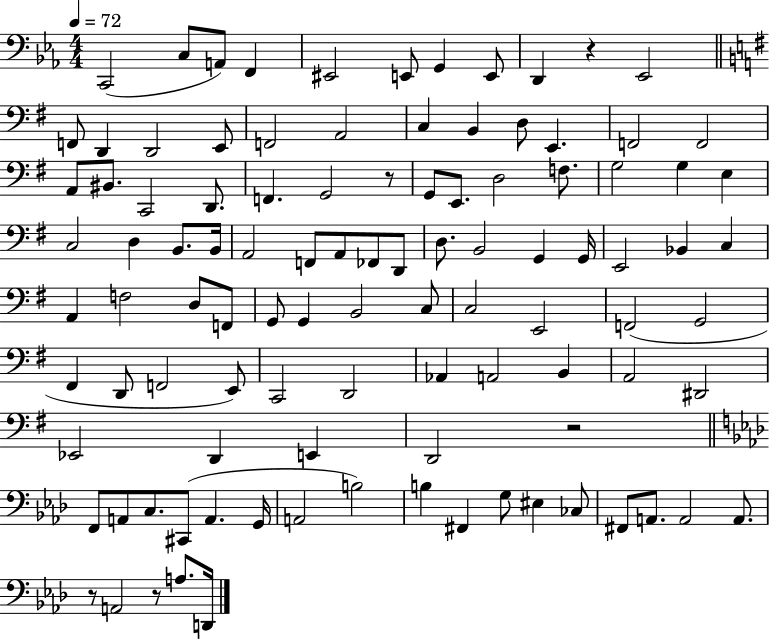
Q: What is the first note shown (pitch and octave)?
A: C2